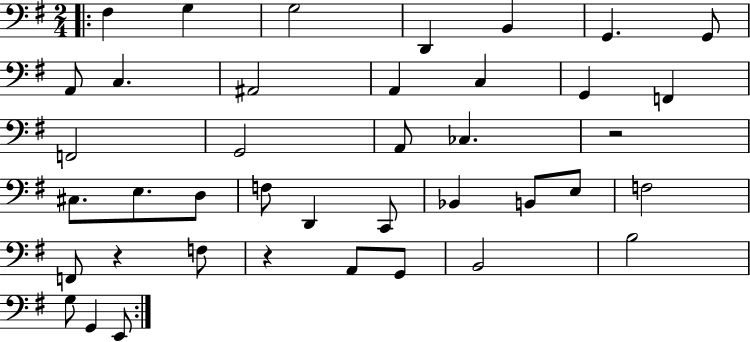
{
  \clef bass
  \numericTimeSignature
  \time 2/4
  \key g \major
  \repeat volta 2 { \bar ".|:" fis4 g4 | g2 | d,4 b,4 | g,4. g,8 | \break a,8 c4. | ais,2 | a,4 c4 | g,4 f,4 | \break f,2 | g,2 | a,8 ces4. | r2 | \break cis8. e8. d8 | f8 d,4 c,8 | bes,4 b,8 e8 | f2 | \break f,8 r4 f8 | r4 a,8 g,8 | b,2 | b2 | \break g8 g,4 e,8 | }
}